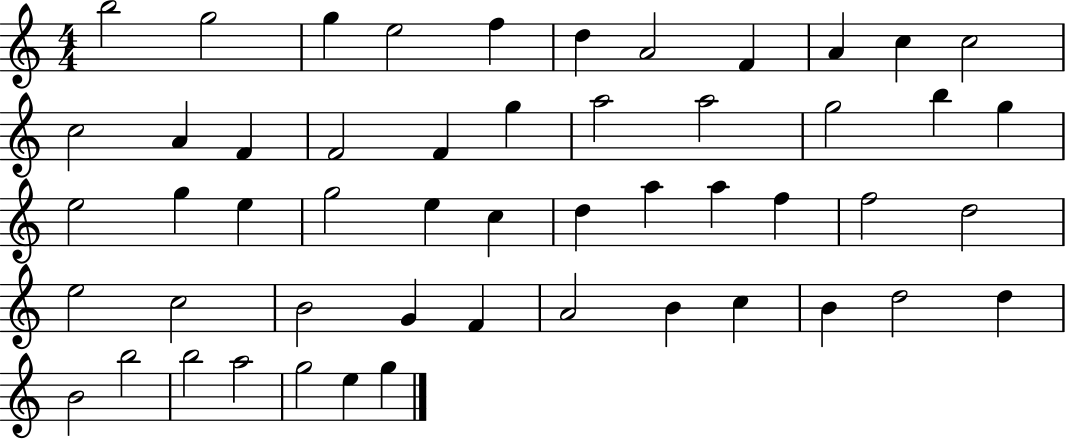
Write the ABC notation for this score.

X:1
T:
M:4/4
L:1/8
K:C
b4 g4 | g2 e4 f2 | d2 A4 F2 | A2 c2 c4 |
c4 A2 F2 | F4 F2 g2 | a4 a4 | g4 b2 g2 |
e4 g2 e2 | g4 e2 c2 | d2 a2 a2 f2 | f4 d4 |
e4 c4 | B4 G2 F2 | A4 B2 c2 | B2 d4 d2 |
B4 b4 | b4 a4 | g4 e2 g2 |]